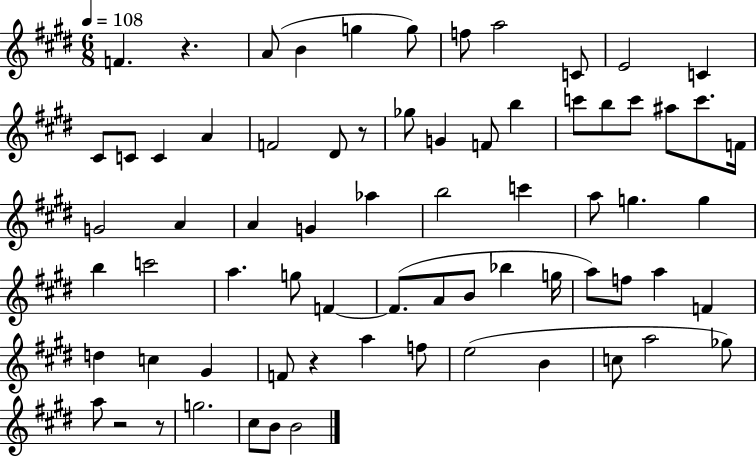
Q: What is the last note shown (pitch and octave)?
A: B4